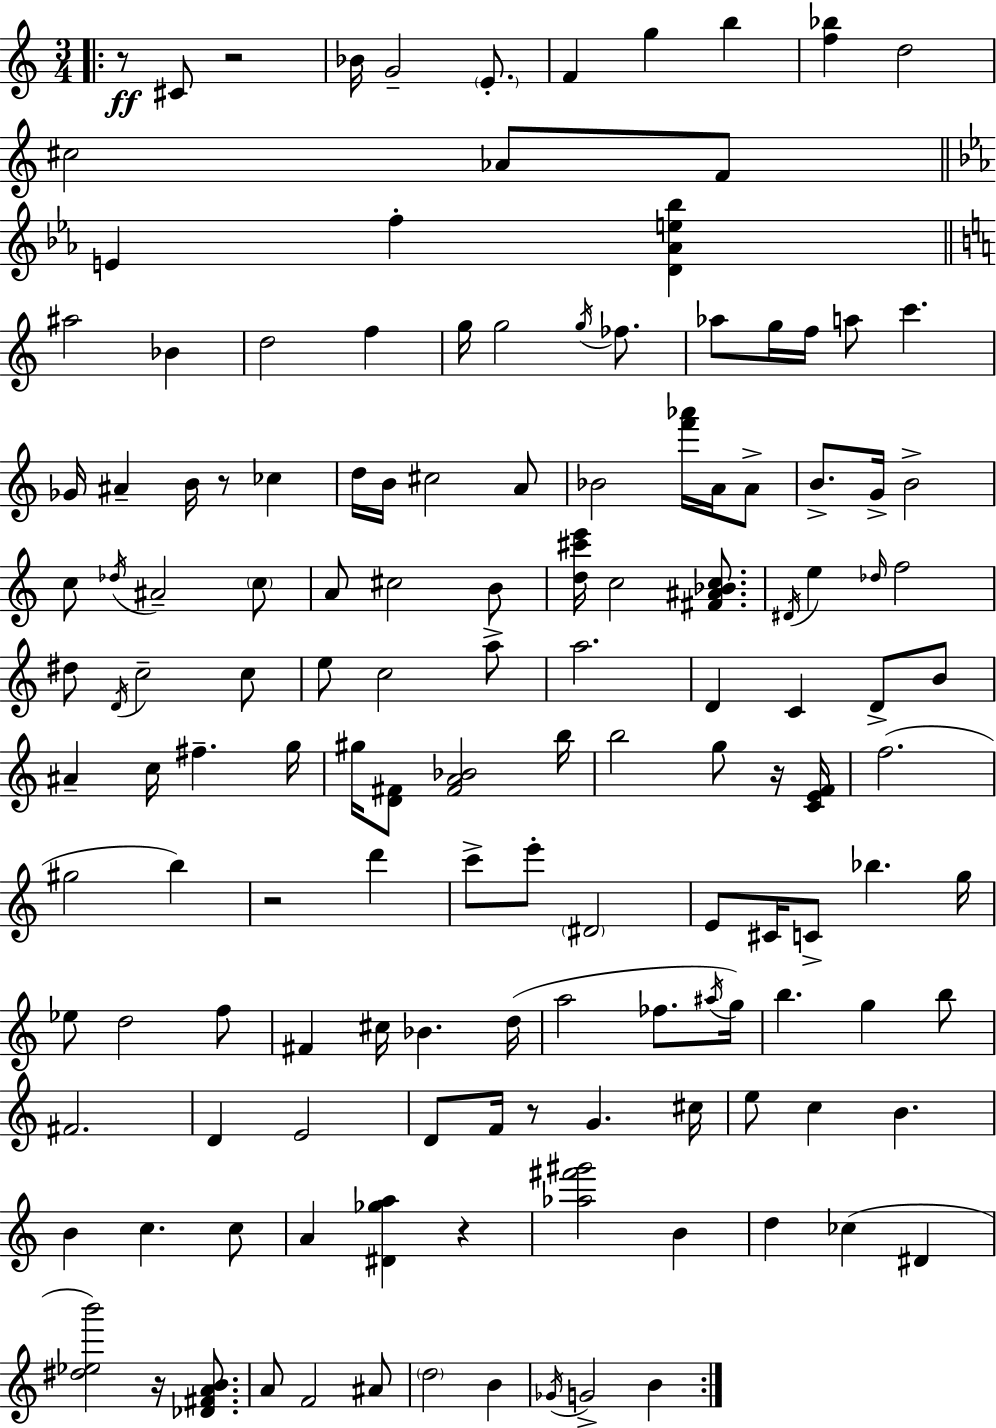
{
  \clef treble
  \numericTimeSignature
  \time 3/4
  \key a \minor
  \repeat volta 2 { \bar ".|:" r8\ff cis'8 r2 | bes'16 g'2-- \parenthesize e'8.-. | f'4 g''4 b''4 | <f'' bes''>4 d''2 | \break cis''2 aes'8 f'8 | \bar "||" \break \key ees \major e'4 f''4-. <d' aes' e'' bes''>4 | \bar "||" \break \key c \major ais''2 bes'4 | d''2 f''4 | g''16 g''2 \acciaccatura { g''16 } fes''8. | aes''8 g''16 f''16 a''8 c'''4. | \break ges'16 ais'4-- b'16 r8 ces''4 | d''16 b'16 cis''2 a'8 | bes'2 <f''' aes'''>16 a'16 a'8-> | b'8.-> g'16-> b'2-> | \break c''8 \acciaccatura { des''16 } ais'2-- \parenthesize c''8 | a'8 cis''2 b'8 | <d'' cis''' e'''>16 c''2 <fis' ais' bes' c''>8. | \acciaccatura { dis'16 } e''4 \grace { des''16 } f''2 | \break dis''8 \acciaccatura { d'16 } c''2-- c''8 | e''8 c''2 a''8-> | a''2. | d'4 c'4 d'8-> b'8 | \break ais'4-- c''16 fis''4.-- g''16 | gis''16 <d' fis'>8 <fis' a' bes'>2 b''16 | b''2 g''8 r16 <c' e' f'>16 | f''2.( | \break gis''2 b''4) | r2 d'''4 | c'''8-> e'''8-. \parenthesize dis'2 | e'8 cis'16 c'8-> bes''4. g''16 | \break ees''8 d''2 f''8 | fis'4 cis''16 bes'4. d''16( | a''2 fes''8. \acciaccatura { ais''16 }) g''16 | b''4. g''4 b''8 | \break fis'2. | d'4 e'2 | d'8 f'16 r8 g'4. cis''16 | e''8 c''4 b'4. | \break b'4 c''4. c''8 | a'4 <dis' ges'' a''>4 r4 | <aes'' fis''' gis'''>2 b'4 | d''4 ces''4( dis'4 | \break <dis'' ees'' b'''>2) r16 <des' fis' a' b'>8. | a'8 f'2 ais'8 | \parenthesize d''2 b'4 | \acciaccatura { ges'16 } g'2-> b'4 | \break }
}